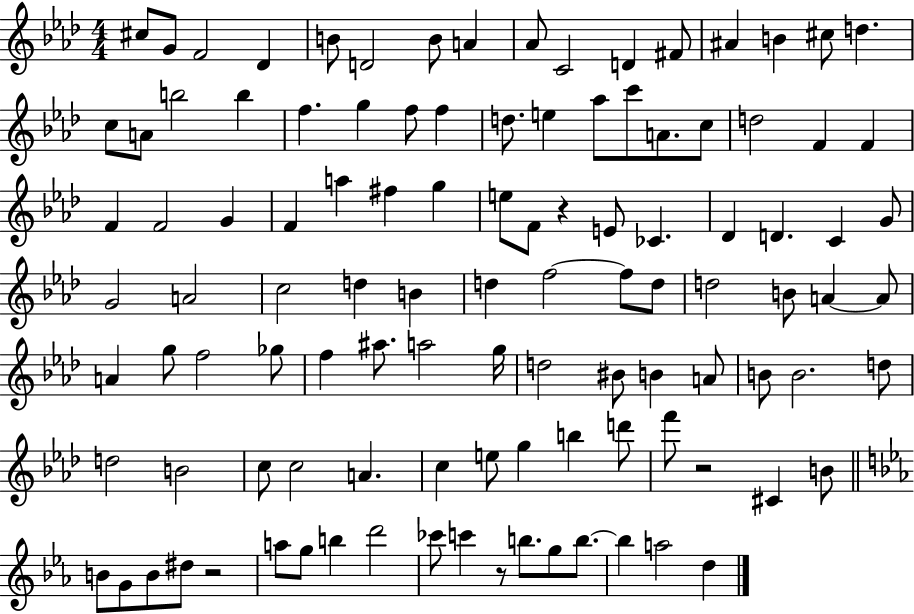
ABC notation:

X:1
T:
M:4/4
L:1/8
K:Ab
^c G F4 D2 | =B =D4 =B =A2 | A C4 =D2 ^F | ^A2 =B2 ^c =d3 |
c =A =b4 =b2 | f3 g2 f f2 | =d3/2 =e2 a c' =A3/2 c | =d4 F2 F2 |
F2 F4 G2 | F2 =a2 ^f2 g2 | =e F z2 =E _C3 | D2 =D3 C2 G |
G4 =A4 | c4 =d2 =B2 | =d2 f4- f =d | =d4 =B =A2- =A |
=A2 g f4 _g | f2 ^a3/2 =a4 g/2 | =d4 ^B =B2 =A | =B =B6 =d |
=d4 =B4 | c c4 =A3 | c2 =e g2 =b2 =d' | f' z4 ^C2 =B ||
K:Cm
=B G =B ^d z4 | =a g =b2 d'4 | _c' =c'2 z =b3/2 g =b3/2- | =b2 =a4 d2 |]